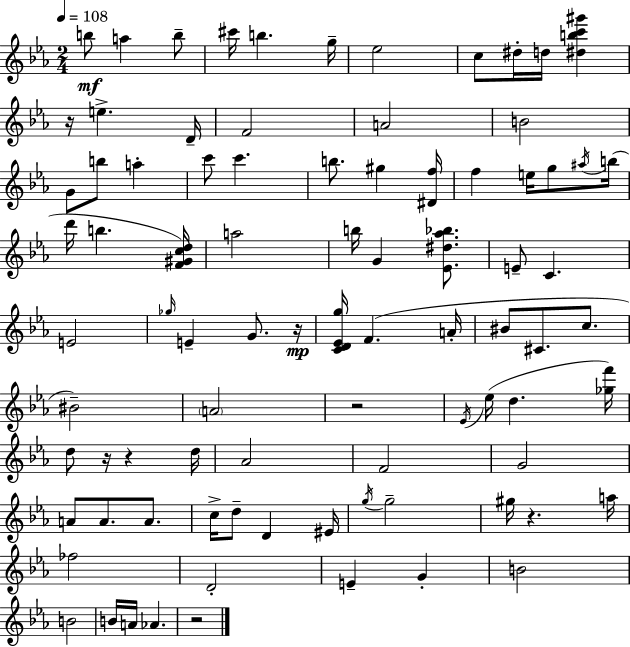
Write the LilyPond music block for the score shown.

{
  \clef treble
  \numericTimeSignature
  \time 2/4
  \key ees \major
  \tempo 4 = 108
  b''8\mf a''4 b''8-- | cis'''16 b''4. g''16-- | ees''2 | c''8 dis''16-. d''16 <dis'' b'' c''' gis'''>4 | \break r16 e''4.-> d'16-- | f'2 | a'2 | b'2 | \break g'8 b''8 a''4-. | c'''8 c'''4. | b''8. gis''4 <dis' f''>16 | f''4 e''16 g''8 \acciaccatura { ais''16 }( b''16 | \break d'''16 b''4. <f' gis' c'' d''>16) | a''2 | b''16 g'4 <ees' dis'' aes'' bes''>8. | e'8-- c'4. | \break e'2 | \grace { ges''16 } e'4-- g'8. r16\mp | <c' d' ees' g''>16 f'4.( a'16-. | bis'8 cis'8. c''8. | \break bis'2--) | \parenthesize a'2 | r2 | \acciaccatura { ees'16 } ees''16( d''4. <ges'' f'''>16) | \break d''8 r16 r4 d''16 | aes'2 | f'2 | g'2 | \break a'8 a'8. a'8. | c''16-> d''8-- d'4 eis'16 | \acciaccatura { g''16 } g''2-- | gis''16 r4. a''16 | \break fes''2 | d'2-. | e'4-- g'4-. | b'2 | \break b'2 | b'16 a'16 aes'4. | r2 | \bar "|."
}